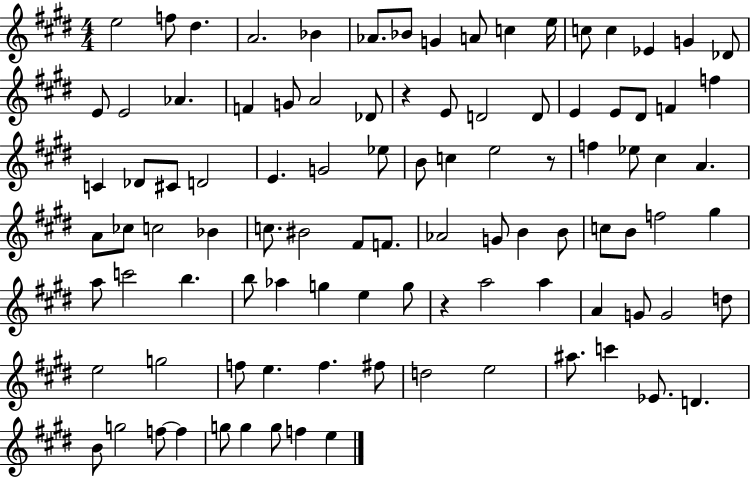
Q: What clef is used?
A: treble